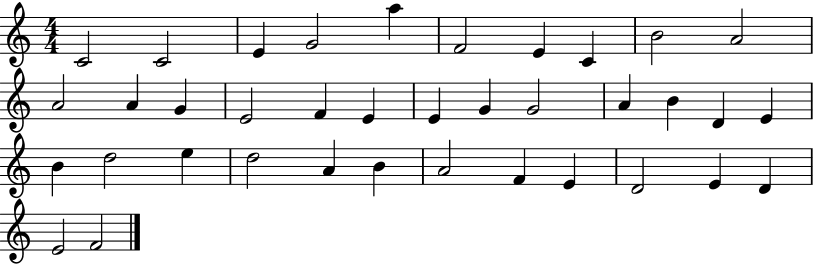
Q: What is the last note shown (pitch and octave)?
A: F4